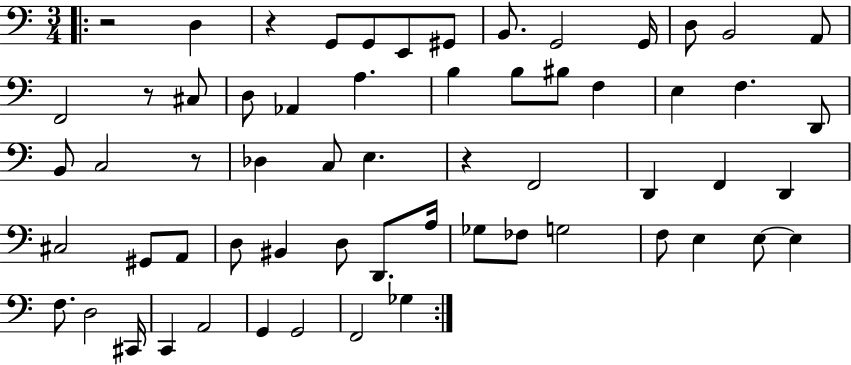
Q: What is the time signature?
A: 3/4